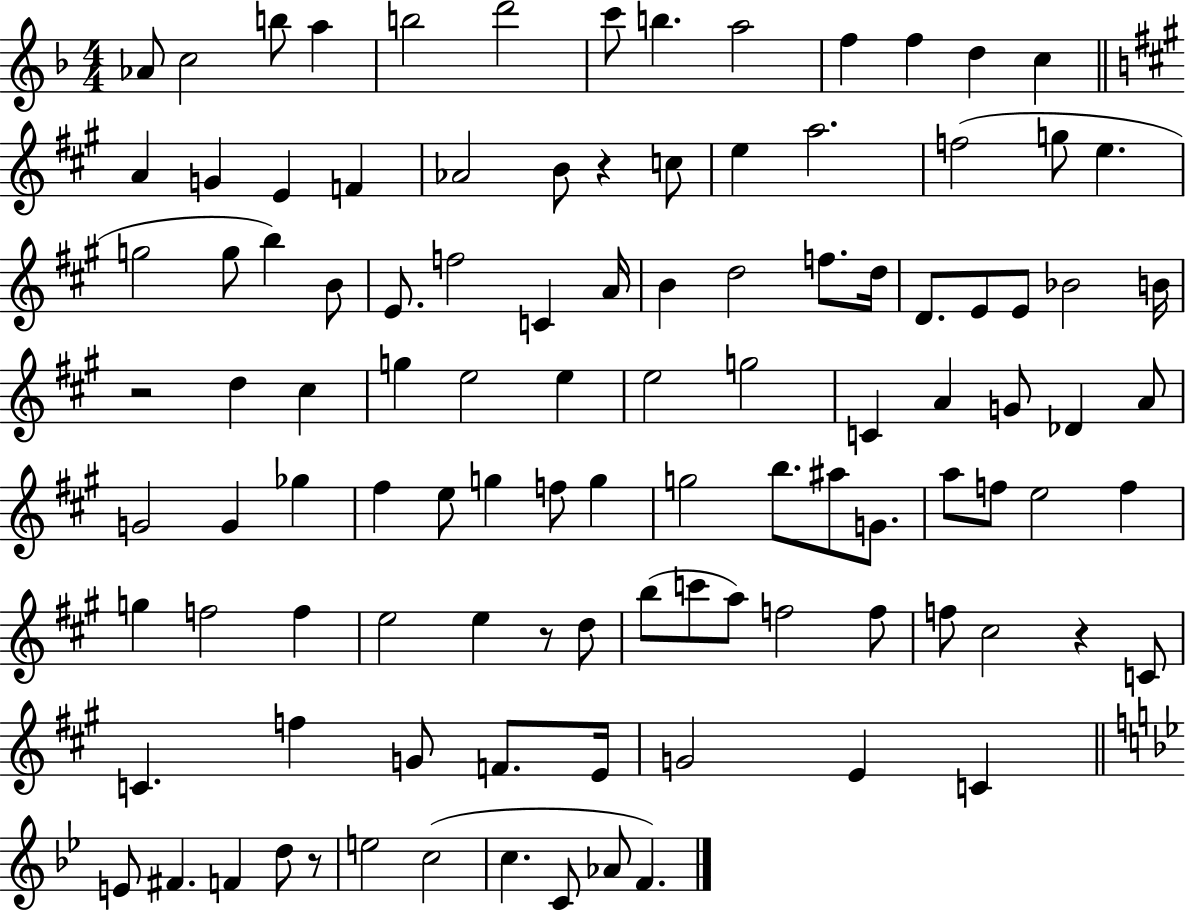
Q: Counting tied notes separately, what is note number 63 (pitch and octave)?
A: G5